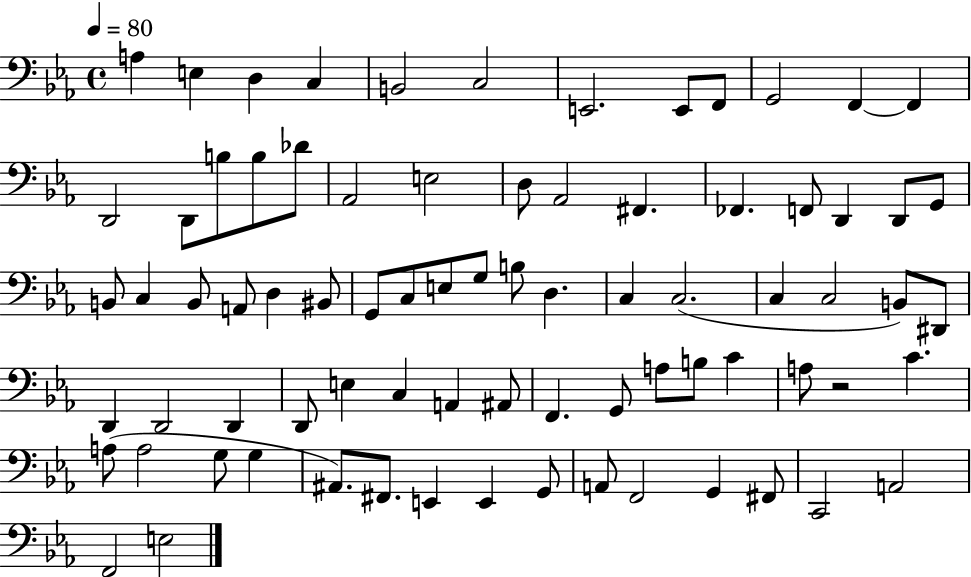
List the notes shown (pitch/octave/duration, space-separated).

A3/q E3/q D3/q C3/q B2/h C3/h E2/h. E2/e F2/e G2/h F2/q F2/q D2/h D2/e B3/e B3/e Db4/e Ab2/h E3/h D3/e Ab2/h F#2/q. Fb2/q. F2/e D2/q D2/e G2/e B2/e C3/q B2/e A2/e D3/q B#2/e G2/e C3/e E3/e G3/e B3/e D3/q. C3/q C3/h. C3/q C3/h B2/e D#2/e D2/q D2/h D2/q D2/e E3/q C3/q A2/q A#2/e F2/q. G2/e A3/e B3/e C4/q A3/e R/h C4/q. A3/e A3/h G3/e G3/q A#2/e. F#2/e. E2/q E2/q G2/e A2/e F2/h G2/q F#2/e C2/h A2/h F2/h E3/h